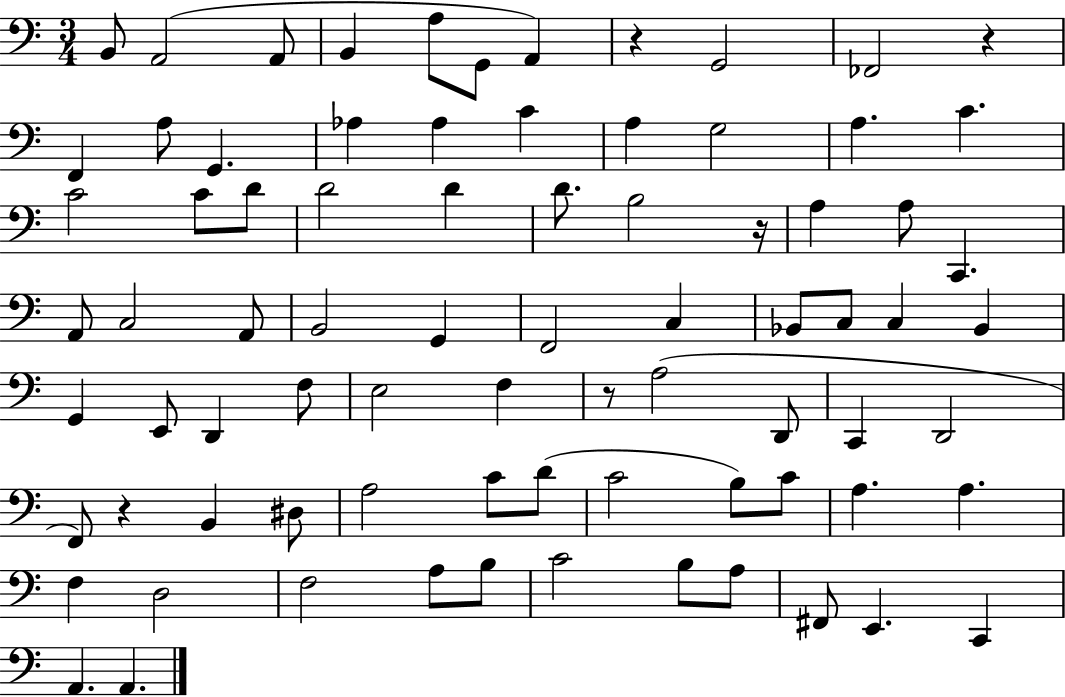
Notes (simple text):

B2/e A2/h A2/e B2/q A3/e G2/e A2/q R/q G2/h Fb2/h R/q F2/q A3/e G2/q. Ab3/q Ab3/q C4/q A3/q G3/h A3/q. C4/q. C4/h C4/e D4/e D4/h D4/q D4/e. B3/h R/s A3/q A3/e C2/q. A2/e C3/h A2/e B2/h G2/q F2/h C3/q Bb2/e C3/e C3/q Bb2/q G2/q E2/e D2/q F3/e E3/h F3/q R/e A3/h D2/e C2/q D2/h F2/e R/q B2/q D#3/e A3/h C4/e D4/e C4/h B3/e C4/e A3/q. A3/q. F3/q D3/h F3/h A3/e B3/e C4/h B3/e A3/e F#2/e E2/q. C2/q A2/q. A2/q.